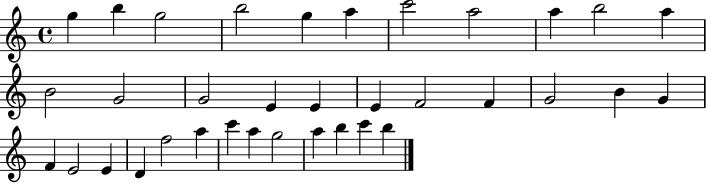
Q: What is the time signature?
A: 4/4